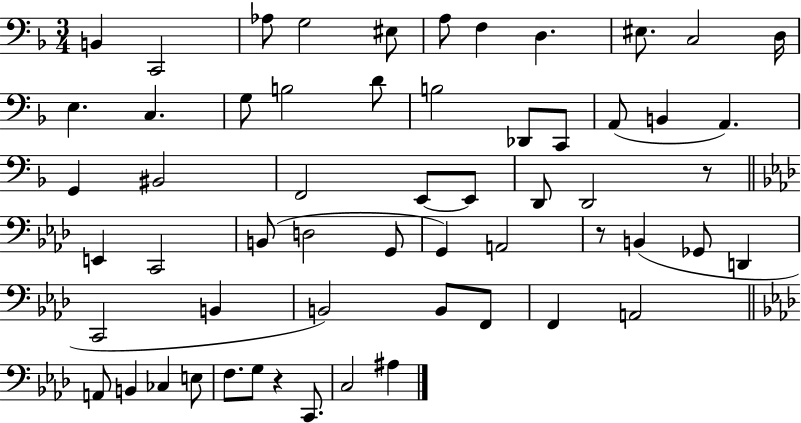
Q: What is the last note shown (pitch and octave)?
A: A#3